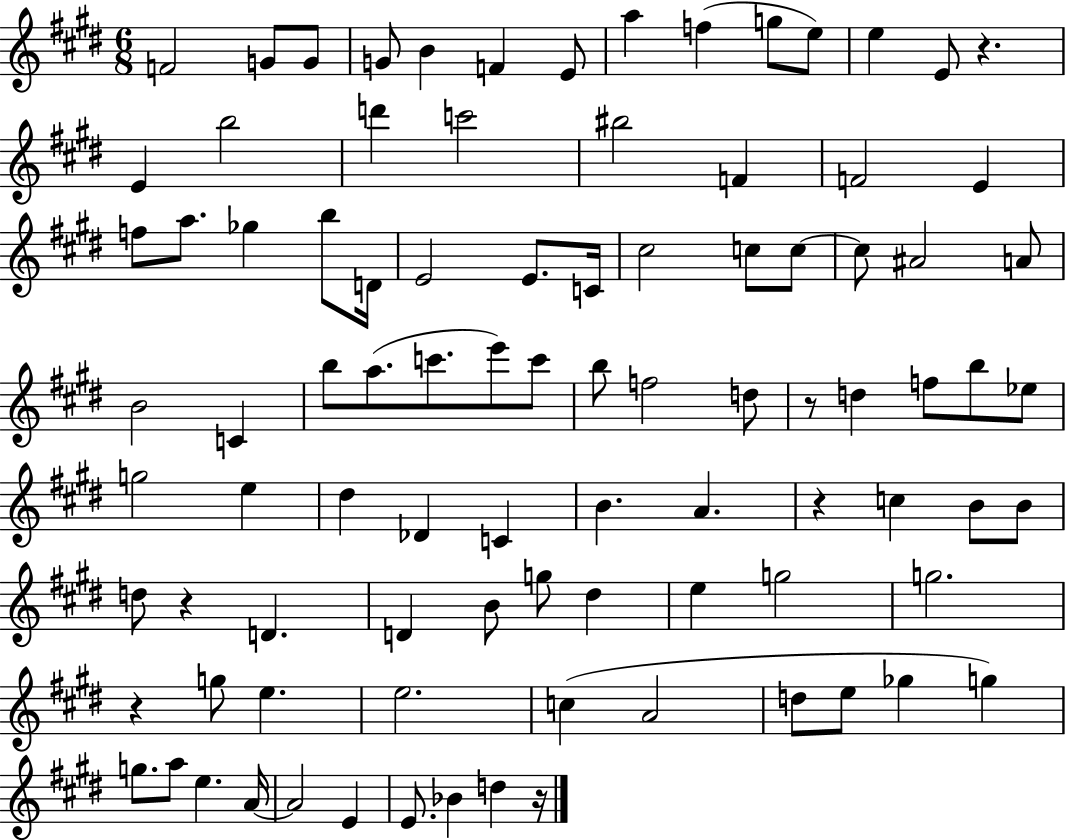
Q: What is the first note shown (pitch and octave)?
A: F4